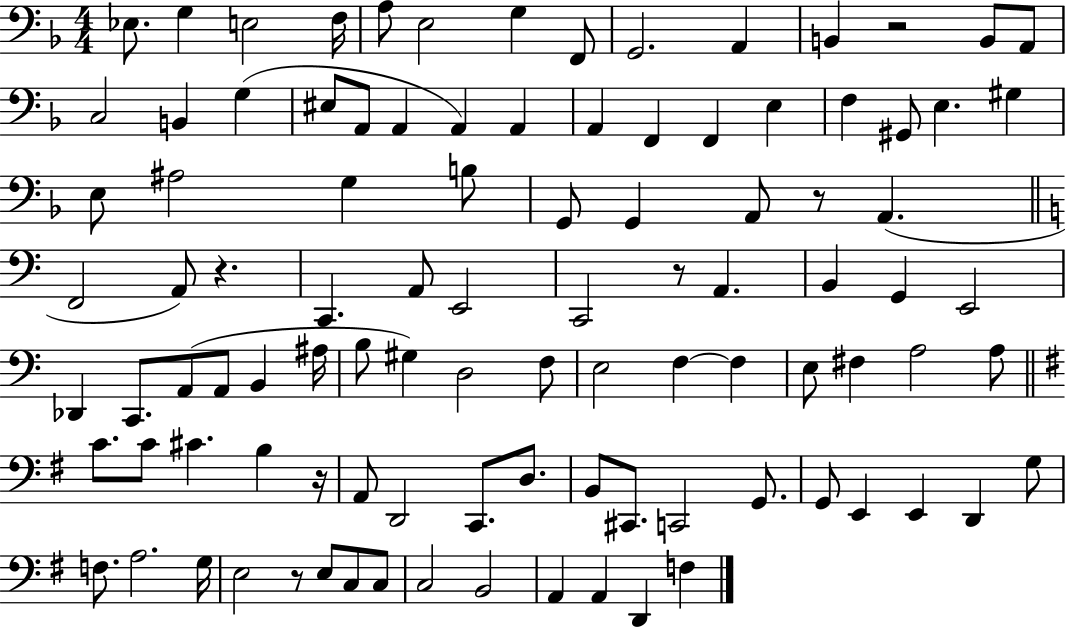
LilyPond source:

{
  \clef bass
  \numericTimeSignature
  \time 4/4
  \key f \major
  ees8. g4 e2 f16 | a8 e2 g4 f,8 | g,2. a,4 | b,4 r2 b,8 a,8 | \break c2 b,4 g4( | eis8 a,8 a,4 a,4) a,4 | a,4 f,4 f,4 e4 | f4 gis,8 e4. gis4 | \break e8 ais2 g4 b8 | g,8 g,4 a,8 r8 a,4.( | \bar "||" \break \key c \major f,2 a,8) r4. | c,4. a,8 e,2 | c,2 r8 a,4. | b,4 g,4 e,2 | \break des,4 c,8. a,8( a,8 b,4 ais16 | b8 gis4) d2 f8 | e2 f4~ f4 | e8 fis4 a2 a8 | \break \bar "||" \break \key g \major c'8. c'8 cis'4. b4 r16 | a,8 d,2 c,8. d8. | b,8 cis,8. c,2 g,8. | g,8 e,4 e,4 d,4 g8 | \break f8. a2. g16 | e2 r8 e8 c8 c8 | c2 b,2 | a,4 a,4 d,4 f4 | \break \bar "|."
}